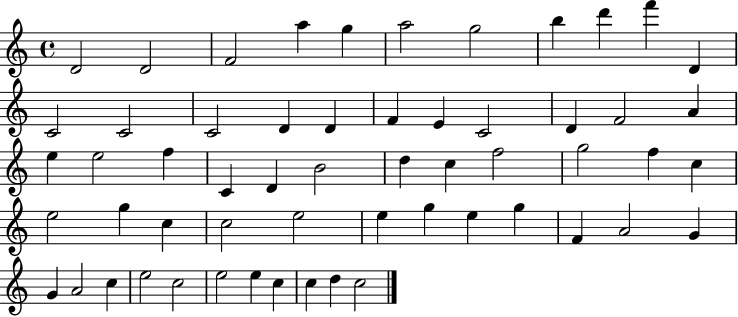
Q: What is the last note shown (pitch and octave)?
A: C5